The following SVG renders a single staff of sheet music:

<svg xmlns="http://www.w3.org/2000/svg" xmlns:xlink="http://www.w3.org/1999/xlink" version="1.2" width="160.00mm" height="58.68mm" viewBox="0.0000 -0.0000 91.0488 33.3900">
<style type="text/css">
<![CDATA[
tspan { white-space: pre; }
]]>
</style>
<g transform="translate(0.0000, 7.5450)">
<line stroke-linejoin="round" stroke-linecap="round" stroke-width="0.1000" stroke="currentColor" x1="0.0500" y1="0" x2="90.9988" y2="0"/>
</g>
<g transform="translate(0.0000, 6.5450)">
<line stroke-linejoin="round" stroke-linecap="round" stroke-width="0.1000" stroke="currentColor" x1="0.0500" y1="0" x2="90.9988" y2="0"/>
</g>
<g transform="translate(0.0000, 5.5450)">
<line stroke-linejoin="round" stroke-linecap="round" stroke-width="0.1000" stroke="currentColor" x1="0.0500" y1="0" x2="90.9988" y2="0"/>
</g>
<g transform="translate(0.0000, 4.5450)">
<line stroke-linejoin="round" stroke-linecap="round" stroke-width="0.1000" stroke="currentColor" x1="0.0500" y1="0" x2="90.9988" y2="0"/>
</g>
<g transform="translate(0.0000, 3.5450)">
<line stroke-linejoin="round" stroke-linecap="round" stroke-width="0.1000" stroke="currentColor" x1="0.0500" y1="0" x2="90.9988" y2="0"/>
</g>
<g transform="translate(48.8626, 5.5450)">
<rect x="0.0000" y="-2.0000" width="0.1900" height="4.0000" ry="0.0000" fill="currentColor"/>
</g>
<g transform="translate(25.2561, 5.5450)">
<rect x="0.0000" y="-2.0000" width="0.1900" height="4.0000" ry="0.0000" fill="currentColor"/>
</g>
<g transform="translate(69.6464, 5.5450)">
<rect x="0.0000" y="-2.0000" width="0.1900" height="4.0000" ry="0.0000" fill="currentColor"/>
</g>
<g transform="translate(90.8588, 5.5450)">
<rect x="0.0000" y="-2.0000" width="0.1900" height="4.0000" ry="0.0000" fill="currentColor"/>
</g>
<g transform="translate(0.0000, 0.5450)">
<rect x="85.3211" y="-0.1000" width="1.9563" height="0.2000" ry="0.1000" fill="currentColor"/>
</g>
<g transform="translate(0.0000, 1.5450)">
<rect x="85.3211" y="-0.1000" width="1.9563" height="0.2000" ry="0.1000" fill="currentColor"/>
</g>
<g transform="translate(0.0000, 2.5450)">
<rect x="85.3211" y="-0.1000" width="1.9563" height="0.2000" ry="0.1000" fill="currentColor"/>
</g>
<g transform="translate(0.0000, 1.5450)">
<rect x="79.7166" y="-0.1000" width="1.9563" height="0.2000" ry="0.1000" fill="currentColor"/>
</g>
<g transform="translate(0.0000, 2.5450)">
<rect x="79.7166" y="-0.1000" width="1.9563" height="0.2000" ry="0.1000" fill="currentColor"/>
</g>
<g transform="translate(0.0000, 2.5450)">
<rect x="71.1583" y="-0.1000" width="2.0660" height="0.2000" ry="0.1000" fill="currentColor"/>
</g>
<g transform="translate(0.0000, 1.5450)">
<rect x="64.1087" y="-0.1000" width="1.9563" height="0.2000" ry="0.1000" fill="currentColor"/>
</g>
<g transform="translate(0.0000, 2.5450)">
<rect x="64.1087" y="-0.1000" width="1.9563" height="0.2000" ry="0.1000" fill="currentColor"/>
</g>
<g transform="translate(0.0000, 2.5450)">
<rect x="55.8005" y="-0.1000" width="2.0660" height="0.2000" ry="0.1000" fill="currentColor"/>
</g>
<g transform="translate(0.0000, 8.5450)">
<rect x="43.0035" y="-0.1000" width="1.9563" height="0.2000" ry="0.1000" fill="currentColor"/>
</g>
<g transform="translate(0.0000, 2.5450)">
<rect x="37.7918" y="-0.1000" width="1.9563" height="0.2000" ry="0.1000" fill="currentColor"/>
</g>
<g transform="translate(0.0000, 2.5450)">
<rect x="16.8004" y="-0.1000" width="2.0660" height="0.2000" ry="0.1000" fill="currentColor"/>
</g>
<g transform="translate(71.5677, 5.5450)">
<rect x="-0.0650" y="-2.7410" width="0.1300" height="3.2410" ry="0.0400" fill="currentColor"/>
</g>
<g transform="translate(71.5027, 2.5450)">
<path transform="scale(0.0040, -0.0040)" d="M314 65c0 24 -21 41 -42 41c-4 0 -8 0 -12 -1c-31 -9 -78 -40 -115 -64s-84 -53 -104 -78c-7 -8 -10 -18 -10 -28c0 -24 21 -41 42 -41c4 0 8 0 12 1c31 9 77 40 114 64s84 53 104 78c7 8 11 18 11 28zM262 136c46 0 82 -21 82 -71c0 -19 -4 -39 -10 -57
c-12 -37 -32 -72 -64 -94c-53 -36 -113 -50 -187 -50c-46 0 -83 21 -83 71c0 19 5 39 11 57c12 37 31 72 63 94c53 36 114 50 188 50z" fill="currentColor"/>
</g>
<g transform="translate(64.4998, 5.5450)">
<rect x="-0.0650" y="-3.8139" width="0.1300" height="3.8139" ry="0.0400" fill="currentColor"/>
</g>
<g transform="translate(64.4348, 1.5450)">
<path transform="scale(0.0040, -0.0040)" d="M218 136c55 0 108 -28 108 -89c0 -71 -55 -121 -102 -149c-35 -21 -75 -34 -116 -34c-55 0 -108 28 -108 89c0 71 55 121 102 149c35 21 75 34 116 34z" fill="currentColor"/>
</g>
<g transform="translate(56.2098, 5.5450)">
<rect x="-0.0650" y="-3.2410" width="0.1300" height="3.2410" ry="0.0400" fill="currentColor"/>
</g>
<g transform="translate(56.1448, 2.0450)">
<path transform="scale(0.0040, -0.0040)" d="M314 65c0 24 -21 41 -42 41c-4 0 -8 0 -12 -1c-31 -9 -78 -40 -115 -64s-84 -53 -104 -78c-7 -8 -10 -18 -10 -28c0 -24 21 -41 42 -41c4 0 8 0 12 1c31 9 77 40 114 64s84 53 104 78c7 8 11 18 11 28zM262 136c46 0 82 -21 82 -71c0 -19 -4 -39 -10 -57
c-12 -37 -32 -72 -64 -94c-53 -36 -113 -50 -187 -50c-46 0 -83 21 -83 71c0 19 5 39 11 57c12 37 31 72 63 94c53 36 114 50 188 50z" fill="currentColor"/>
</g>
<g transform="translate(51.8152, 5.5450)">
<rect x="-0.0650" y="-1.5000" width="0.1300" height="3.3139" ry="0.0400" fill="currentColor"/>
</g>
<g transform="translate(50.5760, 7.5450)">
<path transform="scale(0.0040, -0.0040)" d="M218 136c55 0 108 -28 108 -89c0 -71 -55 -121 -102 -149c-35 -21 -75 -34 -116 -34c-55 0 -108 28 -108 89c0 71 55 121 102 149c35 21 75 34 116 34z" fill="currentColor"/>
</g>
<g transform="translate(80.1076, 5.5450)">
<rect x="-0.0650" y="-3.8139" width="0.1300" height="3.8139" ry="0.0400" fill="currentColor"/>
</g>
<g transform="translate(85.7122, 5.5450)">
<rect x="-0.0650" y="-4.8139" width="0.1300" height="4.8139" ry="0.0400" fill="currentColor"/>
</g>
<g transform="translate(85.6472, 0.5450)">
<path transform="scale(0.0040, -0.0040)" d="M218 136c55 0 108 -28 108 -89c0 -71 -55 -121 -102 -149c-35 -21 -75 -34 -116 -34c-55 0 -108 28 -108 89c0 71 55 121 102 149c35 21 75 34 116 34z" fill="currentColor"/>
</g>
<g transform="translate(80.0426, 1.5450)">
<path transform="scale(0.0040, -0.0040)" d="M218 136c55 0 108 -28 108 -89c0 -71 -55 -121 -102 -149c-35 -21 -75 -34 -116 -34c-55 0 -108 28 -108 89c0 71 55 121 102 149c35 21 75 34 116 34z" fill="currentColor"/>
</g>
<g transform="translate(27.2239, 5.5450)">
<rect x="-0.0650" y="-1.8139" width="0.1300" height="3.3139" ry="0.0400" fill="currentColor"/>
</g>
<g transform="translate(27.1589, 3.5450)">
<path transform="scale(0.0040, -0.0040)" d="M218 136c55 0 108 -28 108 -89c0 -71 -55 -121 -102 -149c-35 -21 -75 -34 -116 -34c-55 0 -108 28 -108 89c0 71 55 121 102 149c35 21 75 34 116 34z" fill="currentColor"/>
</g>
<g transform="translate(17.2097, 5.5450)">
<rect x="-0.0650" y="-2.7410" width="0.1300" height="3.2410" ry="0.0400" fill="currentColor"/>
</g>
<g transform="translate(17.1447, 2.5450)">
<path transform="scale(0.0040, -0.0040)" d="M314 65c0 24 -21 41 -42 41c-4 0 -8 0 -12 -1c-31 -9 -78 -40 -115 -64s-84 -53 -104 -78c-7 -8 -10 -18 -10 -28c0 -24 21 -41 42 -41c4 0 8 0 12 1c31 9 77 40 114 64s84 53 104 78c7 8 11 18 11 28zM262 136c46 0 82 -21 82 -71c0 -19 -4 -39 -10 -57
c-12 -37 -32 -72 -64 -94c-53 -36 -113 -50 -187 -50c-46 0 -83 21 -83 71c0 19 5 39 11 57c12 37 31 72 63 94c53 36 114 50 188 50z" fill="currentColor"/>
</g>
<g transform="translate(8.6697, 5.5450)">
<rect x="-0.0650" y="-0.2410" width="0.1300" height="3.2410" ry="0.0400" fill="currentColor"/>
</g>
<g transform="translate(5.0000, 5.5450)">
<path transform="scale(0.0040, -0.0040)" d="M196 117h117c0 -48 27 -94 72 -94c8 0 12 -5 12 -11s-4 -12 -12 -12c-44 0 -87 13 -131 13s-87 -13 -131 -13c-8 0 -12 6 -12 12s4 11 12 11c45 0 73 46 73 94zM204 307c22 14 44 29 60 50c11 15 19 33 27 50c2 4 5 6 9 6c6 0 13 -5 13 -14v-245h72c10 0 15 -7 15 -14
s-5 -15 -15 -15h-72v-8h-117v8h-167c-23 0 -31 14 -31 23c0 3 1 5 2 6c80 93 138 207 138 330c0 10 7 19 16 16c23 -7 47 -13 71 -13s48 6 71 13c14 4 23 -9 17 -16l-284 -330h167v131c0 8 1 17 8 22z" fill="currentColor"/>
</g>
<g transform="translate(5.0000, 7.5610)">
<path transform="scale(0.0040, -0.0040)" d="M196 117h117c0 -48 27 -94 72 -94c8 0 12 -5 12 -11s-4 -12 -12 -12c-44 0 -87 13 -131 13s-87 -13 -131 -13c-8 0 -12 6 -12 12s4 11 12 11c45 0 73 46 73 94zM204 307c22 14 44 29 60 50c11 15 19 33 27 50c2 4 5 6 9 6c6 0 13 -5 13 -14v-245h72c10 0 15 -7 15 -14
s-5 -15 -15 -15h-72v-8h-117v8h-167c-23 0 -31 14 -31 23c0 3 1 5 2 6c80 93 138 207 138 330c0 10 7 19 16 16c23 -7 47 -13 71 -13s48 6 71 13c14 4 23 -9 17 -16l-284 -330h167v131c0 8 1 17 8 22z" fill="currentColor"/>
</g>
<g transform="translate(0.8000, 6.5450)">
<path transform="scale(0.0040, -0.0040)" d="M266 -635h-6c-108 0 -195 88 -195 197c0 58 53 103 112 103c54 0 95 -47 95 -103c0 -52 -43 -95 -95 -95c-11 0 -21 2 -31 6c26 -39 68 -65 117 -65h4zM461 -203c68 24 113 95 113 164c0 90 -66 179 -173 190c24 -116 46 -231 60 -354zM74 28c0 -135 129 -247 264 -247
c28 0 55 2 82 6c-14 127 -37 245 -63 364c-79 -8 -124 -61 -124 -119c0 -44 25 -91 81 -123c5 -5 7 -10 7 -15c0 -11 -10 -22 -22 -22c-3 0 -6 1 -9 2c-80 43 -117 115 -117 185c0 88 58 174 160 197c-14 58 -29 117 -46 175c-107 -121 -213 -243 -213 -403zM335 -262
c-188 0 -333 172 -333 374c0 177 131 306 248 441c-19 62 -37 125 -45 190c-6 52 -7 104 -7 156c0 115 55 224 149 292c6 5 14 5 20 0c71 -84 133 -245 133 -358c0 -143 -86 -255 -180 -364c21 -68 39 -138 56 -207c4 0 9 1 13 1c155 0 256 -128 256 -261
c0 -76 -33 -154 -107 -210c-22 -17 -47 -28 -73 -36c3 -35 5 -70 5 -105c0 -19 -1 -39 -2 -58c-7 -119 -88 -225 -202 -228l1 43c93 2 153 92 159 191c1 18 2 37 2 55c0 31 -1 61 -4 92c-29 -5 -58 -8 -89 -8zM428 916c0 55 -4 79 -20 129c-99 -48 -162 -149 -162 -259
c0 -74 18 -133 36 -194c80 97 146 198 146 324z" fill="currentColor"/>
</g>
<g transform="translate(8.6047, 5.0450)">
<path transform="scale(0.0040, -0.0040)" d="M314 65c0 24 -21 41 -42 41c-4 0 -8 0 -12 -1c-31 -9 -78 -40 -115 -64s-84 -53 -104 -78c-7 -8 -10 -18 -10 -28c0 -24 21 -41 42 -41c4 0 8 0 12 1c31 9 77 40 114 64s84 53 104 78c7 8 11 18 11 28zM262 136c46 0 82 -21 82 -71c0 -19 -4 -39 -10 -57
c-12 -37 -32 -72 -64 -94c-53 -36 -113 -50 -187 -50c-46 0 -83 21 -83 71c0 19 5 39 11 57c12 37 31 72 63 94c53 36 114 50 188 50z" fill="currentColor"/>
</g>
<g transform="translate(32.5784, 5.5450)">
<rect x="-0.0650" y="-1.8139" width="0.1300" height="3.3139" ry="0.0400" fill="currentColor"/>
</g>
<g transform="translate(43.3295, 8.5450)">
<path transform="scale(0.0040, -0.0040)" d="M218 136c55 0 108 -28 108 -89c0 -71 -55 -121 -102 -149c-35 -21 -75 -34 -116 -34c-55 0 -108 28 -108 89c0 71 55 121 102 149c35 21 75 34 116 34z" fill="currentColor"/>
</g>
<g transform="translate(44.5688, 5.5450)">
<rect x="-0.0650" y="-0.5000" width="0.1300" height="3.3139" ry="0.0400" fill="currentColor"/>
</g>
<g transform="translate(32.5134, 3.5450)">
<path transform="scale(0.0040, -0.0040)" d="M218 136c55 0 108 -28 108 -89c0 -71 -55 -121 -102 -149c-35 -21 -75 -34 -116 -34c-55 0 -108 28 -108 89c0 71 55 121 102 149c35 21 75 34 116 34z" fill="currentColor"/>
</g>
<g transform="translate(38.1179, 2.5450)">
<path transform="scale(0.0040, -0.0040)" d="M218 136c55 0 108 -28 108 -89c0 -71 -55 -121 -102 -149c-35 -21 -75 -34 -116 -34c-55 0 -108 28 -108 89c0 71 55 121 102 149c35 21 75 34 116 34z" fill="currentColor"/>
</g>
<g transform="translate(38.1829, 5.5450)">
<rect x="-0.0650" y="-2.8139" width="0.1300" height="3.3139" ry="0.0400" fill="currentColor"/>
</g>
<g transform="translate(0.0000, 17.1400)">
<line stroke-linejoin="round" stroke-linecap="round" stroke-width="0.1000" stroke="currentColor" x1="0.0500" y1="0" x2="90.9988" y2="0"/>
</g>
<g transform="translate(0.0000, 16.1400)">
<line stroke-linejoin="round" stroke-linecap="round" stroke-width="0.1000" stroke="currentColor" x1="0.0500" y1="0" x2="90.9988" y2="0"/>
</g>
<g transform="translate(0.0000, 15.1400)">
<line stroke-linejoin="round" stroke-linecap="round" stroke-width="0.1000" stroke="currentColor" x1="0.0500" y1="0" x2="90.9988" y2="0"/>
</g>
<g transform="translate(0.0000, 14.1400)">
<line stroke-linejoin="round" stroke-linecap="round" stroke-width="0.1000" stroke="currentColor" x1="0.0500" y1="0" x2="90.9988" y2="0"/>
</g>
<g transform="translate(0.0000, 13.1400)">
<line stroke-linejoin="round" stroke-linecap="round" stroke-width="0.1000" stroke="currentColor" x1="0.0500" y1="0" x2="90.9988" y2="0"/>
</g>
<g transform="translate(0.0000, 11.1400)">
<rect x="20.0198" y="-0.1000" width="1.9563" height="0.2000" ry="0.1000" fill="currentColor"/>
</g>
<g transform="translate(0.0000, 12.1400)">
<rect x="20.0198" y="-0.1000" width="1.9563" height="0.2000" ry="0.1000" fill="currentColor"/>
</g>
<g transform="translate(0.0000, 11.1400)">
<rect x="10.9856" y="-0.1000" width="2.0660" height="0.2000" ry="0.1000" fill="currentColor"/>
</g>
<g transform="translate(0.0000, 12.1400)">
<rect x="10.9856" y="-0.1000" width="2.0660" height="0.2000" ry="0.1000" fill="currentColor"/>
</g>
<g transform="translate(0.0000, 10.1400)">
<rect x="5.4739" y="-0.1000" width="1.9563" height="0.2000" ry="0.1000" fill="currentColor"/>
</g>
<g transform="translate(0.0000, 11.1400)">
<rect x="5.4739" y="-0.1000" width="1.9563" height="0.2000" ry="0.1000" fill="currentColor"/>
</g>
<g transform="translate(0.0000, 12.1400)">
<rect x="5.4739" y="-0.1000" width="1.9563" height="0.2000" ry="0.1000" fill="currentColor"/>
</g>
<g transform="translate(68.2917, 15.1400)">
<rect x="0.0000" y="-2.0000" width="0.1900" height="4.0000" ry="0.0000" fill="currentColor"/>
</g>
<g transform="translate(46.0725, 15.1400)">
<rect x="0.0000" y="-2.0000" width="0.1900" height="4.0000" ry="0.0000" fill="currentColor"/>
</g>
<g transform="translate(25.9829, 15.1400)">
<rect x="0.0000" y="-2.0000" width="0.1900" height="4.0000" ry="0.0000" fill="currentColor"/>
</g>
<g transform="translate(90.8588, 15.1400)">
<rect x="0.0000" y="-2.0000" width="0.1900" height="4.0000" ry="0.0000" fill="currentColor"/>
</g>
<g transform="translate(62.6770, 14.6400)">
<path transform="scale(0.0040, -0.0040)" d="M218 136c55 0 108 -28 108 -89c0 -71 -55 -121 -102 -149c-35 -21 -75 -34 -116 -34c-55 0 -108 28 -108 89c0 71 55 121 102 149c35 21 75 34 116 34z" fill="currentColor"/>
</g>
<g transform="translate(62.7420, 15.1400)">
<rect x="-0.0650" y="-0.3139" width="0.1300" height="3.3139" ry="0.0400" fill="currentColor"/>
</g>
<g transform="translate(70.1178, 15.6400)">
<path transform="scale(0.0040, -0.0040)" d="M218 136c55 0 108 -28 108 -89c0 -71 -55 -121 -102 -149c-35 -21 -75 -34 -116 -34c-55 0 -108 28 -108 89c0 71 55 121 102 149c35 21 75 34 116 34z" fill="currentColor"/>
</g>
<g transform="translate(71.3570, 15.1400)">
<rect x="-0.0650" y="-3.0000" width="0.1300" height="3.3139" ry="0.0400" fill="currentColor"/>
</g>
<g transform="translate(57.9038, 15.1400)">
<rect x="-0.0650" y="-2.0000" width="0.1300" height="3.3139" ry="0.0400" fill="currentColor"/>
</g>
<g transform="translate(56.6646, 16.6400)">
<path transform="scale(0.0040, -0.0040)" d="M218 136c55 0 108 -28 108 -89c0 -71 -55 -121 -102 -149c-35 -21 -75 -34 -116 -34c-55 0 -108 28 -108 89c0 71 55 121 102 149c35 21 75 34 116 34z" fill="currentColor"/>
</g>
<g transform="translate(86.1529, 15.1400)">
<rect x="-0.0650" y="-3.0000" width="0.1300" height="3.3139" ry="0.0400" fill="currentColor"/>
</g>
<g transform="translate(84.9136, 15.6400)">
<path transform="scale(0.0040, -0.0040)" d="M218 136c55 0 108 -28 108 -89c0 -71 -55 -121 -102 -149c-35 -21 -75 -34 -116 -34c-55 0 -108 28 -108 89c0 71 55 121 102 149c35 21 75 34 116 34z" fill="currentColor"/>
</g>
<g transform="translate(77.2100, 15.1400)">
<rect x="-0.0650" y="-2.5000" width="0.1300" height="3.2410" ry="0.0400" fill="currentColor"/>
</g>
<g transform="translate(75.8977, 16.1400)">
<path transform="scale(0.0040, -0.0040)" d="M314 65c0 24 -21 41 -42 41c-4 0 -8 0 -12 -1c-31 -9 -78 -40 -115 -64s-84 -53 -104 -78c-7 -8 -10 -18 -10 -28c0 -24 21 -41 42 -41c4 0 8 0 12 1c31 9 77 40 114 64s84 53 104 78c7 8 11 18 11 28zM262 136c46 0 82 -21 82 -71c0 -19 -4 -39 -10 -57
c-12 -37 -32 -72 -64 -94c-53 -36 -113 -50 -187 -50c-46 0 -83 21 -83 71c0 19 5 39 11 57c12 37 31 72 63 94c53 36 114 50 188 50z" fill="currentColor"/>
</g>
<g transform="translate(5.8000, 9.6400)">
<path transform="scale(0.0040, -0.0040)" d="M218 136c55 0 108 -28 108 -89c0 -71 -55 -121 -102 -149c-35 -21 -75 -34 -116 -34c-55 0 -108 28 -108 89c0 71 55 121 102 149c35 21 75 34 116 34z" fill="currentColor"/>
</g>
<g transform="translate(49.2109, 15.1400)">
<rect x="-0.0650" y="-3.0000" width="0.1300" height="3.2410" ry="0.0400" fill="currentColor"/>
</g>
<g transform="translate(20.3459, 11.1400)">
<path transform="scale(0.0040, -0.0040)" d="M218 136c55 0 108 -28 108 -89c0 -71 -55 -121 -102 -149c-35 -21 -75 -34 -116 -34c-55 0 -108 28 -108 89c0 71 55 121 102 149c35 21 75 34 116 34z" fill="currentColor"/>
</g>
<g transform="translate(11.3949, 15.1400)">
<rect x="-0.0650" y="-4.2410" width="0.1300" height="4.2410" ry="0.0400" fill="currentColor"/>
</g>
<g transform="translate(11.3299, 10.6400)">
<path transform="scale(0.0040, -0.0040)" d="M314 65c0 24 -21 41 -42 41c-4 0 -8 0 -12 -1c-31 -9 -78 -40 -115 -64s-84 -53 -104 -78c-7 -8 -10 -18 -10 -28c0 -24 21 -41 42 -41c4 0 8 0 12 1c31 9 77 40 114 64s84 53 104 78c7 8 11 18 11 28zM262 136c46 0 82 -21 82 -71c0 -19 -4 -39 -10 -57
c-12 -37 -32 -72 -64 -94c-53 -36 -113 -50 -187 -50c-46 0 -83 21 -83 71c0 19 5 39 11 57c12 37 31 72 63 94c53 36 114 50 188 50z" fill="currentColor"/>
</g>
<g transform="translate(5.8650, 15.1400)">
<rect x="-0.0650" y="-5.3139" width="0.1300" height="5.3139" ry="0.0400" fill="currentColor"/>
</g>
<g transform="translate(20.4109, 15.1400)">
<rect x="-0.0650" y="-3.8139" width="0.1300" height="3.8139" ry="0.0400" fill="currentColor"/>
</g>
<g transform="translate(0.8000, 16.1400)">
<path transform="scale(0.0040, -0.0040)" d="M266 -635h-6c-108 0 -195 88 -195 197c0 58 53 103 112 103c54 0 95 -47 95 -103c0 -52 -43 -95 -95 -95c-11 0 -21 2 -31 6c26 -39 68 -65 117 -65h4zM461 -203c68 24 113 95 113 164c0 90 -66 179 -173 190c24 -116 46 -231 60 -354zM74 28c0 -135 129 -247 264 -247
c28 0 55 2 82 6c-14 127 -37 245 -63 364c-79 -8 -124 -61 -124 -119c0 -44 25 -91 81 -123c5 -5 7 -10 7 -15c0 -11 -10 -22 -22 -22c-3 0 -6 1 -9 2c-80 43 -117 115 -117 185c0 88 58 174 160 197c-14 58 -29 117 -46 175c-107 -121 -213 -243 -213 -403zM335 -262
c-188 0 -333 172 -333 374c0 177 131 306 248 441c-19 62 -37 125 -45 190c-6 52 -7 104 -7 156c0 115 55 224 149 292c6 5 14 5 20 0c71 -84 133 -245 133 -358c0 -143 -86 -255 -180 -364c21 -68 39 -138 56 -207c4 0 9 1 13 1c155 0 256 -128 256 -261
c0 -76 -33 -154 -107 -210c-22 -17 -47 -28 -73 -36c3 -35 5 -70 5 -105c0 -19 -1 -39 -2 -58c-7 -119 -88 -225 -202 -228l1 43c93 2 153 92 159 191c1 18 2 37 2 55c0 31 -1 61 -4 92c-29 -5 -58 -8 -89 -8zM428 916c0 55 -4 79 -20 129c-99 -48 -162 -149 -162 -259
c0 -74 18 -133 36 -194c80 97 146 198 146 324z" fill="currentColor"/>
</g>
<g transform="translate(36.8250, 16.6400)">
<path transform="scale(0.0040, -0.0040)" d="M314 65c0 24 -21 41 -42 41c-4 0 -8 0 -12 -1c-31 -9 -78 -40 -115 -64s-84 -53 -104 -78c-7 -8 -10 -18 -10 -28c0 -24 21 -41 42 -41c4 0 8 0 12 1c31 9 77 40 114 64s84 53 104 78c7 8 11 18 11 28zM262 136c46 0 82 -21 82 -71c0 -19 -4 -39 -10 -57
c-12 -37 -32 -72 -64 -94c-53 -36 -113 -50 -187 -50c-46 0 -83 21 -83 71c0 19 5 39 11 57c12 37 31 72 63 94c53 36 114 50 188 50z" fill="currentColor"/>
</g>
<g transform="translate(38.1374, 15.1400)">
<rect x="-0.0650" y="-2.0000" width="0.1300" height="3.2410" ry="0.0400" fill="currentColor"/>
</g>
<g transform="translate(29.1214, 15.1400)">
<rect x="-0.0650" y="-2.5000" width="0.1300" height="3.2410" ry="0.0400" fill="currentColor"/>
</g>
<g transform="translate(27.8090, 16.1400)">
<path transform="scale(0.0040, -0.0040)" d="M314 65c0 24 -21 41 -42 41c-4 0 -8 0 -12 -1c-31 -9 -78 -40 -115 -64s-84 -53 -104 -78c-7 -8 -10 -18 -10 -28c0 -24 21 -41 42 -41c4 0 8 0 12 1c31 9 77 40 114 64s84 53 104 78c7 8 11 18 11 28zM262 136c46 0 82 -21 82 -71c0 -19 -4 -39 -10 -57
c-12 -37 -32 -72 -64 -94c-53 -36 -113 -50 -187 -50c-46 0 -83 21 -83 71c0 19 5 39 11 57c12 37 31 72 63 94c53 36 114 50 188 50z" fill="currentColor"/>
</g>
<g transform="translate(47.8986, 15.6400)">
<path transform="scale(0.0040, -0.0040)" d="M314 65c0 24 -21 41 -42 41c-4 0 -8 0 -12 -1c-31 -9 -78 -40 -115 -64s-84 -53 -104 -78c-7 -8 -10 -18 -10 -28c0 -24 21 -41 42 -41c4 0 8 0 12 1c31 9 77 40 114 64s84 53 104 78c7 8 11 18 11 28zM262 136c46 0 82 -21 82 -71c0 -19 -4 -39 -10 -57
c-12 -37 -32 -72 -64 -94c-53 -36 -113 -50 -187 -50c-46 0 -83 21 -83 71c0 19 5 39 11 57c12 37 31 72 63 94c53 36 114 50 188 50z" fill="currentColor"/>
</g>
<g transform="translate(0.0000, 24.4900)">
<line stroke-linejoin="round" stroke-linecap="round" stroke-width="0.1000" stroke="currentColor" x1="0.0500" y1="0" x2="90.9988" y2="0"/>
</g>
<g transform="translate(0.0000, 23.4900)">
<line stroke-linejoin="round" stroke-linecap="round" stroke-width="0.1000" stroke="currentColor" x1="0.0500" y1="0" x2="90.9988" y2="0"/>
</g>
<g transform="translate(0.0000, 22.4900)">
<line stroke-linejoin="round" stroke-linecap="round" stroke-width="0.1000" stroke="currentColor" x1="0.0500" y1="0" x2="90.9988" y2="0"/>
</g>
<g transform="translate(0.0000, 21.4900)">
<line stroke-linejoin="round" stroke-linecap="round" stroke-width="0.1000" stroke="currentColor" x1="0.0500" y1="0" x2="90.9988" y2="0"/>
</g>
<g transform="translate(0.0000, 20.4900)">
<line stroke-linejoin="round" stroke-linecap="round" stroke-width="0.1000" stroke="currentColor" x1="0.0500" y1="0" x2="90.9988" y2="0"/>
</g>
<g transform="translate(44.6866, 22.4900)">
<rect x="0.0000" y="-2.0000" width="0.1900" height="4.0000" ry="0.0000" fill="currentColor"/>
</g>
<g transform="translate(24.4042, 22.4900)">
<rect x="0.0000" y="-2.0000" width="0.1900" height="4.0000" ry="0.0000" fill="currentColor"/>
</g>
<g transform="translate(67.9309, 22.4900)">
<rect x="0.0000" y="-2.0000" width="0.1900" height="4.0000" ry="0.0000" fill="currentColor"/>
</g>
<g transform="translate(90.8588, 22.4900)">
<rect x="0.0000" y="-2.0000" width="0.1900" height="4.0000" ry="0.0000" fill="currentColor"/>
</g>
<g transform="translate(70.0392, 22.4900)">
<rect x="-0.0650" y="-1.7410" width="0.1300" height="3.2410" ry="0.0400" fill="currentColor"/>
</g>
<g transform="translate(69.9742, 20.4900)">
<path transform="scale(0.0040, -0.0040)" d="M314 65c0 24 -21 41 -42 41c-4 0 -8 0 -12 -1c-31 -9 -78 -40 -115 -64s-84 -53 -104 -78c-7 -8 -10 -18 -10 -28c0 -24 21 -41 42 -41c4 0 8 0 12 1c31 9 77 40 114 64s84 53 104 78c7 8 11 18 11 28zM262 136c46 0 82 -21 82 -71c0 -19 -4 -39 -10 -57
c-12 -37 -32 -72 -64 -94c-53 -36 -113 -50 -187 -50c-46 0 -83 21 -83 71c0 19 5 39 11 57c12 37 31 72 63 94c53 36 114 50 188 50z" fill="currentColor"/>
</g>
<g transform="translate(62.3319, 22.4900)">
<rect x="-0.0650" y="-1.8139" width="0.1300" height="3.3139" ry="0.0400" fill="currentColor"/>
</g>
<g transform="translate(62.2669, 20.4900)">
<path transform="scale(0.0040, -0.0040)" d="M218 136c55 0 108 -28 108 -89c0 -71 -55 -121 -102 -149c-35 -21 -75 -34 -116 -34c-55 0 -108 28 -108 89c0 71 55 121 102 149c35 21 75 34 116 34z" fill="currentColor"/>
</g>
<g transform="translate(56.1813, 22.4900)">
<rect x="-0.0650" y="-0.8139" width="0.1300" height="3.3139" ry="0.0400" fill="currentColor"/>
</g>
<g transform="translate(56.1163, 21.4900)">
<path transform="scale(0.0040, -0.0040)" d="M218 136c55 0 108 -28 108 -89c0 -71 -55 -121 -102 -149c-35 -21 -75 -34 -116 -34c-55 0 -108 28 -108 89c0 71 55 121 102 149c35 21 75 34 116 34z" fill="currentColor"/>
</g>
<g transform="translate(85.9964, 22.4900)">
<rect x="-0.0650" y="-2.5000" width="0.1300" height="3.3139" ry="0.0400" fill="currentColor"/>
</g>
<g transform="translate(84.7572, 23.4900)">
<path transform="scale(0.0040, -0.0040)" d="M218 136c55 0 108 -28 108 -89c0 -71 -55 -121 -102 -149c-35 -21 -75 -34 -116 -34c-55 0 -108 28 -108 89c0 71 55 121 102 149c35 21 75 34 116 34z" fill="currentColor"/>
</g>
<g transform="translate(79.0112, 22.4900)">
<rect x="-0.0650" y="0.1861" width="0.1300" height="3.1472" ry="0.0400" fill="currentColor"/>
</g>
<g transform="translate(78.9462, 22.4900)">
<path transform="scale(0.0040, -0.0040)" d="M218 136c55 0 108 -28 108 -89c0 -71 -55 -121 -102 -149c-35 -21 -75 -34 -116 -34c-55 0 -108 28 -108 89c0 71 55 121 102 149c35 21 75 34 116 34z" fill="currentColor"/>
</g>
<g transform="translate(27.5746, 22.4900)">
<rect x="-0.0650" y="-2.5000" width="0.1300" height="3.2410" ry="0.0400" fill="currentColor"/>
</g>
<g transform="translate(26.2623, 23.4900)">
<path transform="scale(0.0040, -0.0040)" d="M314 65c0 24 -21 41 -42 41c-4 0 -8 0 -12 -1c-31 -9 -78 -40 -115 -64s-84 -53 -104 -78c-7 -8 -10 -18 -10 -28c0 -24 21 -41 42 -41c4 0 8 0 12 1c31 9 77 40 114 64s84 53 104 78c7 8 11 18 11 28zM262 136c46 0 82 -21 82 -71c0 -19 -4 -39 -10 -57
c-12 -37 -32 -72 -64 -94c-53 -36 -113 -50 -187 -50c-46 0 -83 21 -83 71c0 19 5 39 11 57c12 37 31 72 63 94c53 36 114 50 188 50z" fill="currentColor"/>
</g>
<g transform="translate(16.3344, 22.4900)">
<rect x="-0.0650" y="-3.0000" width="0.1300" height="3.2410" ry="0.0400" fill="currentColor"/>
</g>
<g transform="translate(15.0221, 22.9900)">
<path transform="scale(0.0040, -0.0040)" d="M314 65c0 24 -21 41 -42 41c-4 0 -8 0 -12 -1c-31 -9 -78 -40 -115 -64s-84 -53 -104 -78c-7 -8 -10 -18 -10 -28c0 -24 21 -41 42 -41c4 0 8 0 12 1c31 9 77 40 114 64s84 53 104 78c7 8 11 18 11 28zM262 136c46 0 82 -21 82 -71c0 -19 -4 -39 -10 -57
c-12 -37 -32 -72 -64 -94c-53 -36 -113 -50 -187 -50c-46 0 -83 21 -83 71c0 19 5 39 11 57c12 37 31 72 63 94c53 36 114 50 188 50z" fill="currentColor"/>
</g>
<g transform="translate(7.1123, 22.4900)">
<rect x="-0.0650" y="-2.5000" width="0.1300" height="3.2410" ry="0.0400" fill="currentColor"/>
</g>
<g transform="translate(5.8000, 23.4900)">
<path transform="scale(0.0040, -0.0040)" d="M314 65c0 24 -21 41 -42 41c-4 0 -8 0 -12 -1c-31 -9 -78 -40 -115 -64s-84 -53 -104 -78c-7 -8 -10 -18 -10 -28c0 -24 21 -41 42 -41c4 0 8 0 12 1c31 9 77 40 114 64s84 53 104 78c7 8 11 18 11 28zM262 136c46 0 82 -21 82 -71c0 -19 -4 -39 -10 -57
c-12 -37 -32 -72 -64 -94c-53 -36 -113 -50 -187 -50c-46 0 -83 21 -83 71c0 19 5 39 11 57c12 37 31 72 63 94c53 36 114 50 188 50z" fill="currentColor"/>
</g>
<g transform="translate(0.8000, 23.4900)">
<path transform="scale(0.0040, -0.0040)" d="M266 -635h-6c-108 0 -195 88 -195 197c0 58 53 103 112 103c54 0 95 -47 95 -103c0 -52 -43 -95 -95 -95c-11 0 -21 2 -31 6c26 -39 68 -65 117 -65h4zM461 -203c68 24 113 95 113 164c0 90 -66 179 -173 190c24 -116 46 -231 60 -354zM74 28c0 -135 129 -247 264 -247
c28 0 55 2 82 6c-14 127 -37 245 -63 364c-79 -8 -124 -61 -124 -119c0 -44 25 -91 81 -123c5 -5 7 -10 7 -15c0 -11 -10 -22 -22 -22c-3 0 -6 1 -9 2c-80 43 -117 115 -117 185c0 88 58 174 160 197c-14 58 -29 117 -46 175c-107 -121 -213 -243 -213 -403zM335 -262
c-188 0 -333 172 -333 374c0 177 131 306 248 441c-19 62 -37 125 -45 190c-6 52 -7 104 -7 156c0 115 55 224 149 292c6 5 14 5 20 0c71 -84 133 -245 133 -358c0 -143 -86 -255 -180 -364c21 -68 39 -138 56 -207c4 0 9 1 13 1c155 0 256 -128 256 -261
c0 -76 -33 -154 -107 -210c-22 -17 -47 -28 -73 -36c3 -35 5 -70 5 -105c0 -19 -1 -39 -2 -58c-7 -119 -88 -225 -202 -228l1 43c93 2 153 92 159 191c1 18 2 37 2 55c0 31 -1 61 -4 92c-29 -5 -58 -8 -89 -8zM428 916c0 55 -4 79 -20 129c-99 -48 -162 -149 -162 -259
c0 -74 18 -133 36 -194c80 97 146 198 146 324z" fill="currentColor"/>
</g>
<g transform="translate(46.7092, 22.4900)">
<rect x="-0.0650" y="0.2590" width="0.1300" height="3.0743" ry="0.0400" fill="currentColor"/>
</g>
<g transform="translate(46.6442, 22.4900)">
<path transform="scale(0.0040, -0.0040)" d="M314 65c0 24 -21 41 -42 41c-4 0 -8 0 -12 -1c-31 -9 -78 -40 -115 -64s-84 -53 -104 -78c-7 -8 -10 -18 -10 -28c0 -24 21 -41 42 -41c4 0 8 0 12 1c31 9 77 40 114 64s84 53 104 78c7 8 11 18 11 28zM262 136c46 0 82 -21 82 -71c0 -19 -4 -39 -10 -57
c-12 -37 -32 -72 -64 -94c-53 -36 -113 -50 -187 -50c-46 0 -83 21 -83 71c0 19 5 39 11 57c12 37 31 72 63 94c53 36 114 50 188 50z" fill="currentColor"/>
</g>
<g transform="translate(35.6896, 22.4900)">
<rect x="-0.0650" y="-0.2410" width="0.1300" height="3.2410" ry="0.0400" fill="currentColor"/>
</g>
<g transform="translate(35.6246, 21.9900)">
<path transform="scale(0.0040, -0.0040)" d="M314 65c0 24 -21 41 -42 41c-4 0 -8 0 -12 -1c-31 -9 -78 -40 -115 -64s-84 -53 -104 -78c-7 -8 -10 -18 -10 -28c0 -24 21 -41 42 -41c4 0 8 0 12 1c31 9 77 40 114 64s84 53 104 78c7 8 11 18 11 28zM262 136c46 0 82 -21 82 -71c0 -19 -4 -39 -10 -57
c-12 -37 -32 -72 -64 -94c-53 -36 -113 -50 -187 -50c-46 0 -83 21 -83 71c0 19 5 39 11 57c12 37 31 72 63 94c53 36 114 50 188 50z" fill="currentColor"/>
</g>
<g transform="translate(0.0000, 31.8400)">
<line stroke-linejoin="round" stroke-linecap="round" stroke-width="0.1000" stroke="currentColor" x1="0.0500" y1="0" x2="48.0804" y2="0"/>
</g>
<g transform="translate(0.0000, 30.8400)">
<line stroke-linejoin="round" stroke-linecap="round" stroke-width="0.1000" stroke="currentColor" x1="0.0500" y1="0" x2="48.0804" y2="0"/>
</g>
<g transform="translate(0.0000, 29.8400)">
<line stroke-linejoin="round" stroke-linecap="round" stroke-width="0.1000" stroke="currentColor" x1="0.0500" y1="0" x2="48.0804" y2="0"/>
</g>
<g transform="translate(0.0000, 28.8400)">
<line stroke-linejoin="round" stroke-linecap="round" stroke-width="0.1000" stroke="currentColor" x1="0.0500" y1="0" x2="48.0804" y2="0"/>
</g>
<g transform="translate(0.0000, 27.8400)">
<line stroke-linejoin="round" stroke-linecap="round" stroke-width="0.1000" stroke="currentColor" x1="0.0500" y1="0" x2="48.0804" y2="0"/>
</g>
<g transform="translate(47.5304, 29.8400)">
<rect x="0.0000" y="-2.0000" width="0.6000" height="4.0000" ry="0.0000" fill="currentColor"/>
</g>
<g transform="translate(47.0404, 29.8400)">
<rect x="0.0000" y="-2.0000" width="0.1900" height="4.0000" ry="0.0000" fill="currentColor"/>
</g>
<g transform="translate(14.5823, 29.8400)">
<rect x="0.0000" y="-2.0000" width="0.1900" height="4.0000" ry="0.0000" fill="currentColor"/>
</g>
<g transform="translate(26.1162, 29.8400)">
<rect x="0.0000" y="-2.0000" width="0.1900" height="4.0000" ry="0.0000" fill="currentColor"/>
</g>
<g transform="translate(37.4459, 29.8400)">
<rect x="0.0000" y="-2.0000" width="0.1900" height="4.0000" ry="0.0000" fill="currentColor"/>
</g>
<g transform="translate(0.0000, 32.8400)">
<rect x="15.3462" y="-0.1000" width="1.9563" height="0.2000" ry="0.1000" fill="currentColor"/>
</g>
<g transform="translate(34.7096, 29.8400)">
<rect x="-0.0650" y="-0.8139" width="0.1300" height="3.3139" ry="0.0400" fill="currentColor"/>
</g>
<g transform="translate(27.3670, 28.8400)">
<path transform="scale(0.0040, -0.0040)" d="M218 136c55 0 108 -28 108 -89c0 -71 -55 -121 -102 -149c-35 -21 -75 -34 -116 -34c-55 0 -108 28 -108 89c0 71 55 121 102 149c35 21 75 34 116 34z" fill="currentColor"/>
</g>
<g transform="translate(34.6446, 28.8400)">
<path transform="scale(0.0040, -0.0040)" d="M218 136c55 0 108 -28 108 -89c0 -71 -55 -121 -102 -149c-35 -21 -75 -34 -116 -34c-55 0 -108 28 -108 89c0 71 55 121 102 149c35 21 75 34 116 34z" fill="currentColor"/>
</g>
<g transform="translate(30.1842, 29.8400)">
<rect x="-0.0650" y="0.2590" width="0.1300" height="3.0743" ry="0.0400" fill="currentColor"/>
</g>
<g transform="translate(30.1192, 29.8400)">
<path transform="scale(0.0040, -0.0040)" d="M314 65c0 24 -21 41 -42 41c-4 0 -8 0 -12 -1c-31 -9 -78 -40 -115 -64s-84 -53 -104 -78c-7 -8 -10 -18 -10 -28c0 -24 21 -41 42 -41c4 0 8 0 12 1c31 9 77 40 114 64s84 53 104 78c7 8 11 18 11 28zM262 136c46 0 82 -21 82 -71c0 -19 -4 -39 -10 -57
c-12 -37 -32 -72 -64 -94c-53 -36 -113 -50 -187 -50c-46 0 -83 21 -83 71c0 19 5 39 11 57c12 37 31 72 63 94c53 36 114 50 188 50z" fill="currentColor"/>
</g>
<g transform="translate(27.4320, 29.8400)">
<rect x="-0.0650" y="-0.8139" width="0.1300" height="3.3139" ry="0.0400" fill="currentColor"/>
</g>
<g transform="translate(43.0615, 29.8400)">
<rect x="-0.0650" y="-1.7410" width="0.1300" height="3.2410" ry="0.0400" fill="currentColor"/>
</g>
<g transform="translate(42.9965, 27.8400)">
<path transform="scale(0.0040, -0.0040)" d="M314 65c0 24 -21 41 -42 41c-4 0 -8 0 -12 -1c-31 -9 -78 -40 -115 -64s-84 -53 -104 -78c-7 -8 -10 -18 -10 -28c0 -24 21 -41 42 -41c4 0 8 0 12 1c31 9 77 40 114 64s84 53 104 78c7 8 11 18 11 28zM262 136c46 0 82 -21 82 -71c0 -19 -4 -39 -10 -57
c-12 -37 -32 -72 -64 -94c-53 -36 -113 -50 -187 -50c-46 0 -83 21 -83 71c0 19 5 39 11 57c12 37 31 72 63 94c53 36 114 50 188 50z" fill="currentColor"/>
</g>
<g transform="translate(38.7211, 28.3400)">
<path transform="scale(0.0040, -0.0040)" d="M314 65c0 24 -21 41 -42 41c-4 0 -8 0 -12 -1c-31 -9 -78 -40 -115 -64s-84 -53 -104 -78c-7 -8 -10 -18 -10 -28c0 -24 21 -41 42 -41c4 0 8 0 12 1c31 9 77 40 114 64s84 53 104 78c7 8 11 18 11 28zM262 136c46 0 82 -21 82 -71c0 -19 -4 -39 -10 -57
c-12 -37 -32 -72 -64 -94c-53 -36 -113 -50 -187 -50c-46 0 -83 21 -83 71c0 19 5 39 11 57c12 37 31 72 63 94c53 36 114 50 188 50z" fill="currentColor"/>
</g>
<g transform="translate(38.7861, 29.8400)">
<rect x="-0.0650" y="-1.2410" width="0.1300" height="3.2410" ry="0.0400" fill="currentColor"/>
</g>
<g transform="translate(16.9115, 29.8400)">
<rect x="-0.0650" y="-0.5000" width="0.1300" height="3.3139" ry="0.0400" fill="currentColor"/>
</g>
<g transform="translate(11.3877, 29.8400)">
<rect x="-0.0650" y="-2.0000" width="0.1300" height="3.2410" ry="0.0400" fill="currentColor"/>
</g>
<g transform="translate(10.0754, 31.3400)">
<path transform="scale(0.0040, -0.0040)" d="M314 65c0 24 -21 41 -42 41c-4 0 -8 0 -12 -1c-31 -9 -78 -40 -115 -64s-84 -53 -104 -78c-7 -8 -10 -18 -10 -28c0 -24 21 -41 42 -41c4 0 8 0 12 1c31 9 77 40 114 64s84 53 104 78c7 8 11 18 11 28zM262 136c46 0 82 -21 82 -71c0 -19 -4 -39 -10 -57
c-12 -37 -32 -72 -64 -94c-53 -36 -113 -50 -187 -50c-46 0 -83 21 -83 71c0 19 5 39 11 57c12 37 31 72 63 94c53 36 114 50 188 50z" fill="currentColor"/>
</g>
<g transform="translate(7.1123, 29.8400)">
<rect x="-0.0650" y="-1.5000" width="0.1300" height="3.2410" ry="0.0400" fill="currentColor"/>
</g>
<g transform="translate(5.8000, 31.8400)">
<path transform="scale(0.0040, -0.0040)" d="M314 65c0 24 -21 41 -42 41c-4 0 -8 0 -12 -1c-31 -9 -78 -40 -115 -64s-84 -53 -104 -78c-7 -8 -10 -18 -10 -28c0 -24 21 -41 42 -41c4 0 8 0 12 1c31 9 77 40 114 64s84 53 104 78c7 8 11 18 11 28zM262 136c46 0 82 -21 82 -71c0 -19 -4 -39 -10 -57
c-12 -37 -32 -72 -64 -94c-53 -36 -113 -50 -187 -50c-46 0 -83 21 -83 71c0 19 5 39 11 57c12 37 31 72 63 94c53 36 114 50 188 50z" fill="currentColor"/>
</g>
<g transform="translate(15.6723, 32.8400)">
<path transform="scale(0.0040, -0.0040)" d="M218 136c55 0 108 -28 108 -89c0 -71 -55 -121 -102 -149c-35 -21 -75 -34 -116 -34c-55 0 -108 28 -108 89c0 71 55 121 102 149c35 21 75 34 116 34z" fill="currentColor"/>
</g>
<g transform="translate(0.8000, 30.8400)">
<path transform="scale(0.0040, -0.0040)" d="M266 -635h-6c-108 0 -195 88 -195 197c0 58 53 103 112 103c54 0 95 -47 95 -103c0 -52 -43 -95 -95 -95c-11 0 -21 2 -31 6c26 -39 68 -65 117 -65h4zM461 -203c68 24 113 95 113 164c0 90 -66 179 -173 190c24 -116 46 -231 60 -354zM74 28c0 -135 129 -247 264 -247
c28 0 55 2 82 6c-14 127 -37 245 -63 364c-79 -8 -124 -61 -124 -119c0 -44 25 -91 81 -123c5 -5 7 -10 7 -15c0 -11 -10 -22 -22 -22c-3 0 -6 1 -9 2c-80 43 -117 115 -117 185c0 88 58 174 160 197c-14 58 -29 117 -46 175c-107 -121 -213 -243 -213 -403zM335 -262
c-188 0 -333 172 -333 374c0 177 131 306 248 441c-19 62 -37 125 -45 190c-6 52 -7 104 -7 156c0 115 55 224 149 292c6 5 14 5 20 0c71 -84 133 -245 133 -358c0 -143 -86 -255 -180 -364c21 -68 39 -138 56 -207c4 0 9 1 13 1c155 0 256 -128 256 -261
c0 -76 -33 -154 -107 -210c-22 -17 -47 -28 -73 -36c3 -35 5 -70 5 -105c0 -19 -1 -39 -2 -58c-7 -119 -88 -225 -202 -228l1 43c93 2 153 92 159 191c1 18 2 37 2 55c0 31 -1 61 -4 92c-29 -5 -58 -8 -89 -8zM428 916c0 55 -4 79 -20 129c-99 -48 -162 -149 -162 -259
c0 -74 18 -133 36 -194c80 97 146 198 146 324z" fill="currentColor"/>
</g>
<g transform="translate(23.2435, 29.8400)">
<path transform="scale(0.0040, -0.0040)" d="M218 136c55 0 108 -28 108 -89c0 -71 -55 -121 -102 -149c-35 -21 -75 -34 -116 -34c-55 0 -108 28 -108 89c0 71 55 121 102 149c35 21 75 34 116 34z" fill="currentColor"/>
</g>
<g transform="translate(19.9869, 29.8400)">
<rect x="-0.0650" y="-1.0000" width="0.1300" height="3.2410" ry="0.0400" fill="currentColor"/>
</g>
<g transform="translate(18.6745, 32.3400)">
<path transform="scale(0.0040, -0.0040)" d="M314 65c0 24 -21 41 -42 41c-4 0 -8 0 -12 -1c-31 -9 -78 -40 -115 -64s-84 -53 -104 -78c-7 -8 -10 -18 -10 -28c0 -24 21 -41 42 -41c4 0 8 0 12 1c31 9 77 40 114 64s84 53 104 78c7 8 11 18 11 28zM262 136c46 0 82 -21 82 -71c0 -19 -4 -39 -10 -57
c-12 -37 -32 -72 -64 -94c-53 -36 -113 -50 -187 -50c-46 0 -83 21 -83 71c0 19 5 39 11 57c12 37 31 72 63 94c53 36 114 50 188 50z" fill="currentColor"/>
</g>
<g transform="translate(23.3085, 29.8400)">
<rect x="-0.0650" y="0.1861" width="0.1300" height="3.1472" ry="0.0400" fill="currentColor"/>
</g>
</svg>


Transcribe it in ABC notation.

X:1
T:
M:4/4
L:1/8
K:C
c4 a4 | f2 f2 a2 C2 | E2 b4 c'2 | a4 c'2 e'2 |
f'2 d'4 c'2 | G4 F4 | A4 F2 c2 | A2 G4 A2 |
G4 A4 | G4 c4 | B4 d2 f2 | f4 B2 G2 |
E4 F4 | C2 D4 B2 | d2 B4 d2 | e4 f4 |]